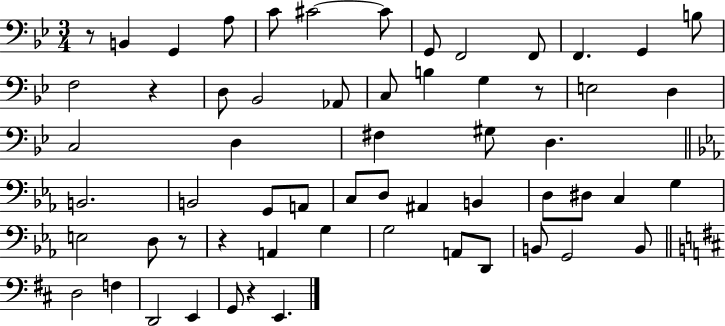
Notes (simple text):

R/e B2/q G2/q A3/e C4/e C#4/h C#4/e G2/e F2/h F2/e F2/q. G2/q B3/e F3/h R/q D3/e Bb2/h Ab2/e C3/e B3/q G3/q R/e E3/h D3/q C3/h D3/q F#3/q G#3/e D3/q. B2/h. B2/h G2/e A2/e C3/e D3/e A#2/q B2/q D3/e D#3/e C3/q G3/q E3/h D3/e R/e R/q A2/q G3/q G3/h A2/e D2/e B2/e G2/h B2/e D3/h F3/q D2/h E2/q G2/e R/q E2/q.